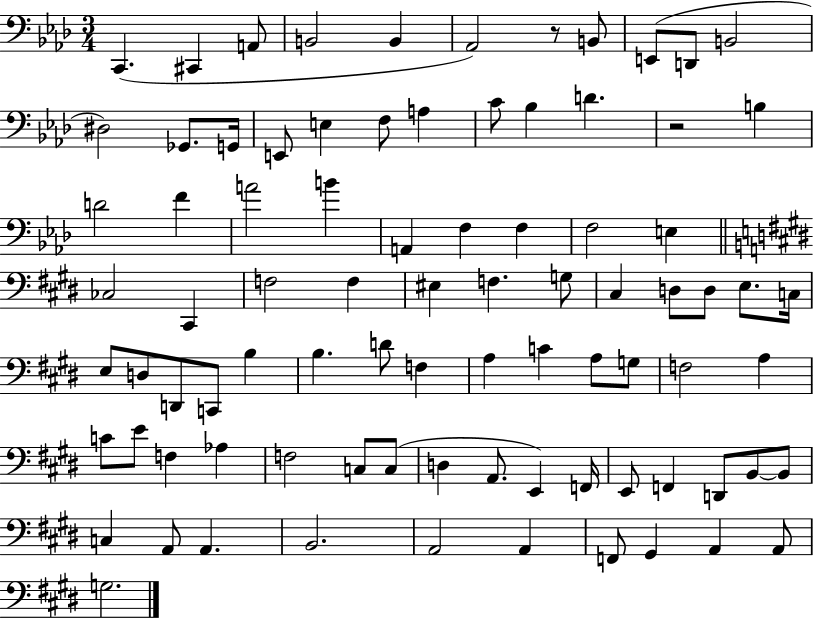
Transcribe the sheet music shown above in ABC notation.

X:1
T:
M:3/4
L:1/8
K:Ab clef=bass
(C,,3 ^C,,2 =A,, | =B,,4 =B,,2 | A,,4) z =B,, | (=E,, =D,, =B,,4 |
^D,4) _G,,3/2 =G,,/2 | =E,, =E,2 F, =A,2 | C B,2 =D3 | z4 =B,2 |
=D4 F2 | =A4 =B2 | =A,,2 F,2 F,2 | F,4 =E,2 ||
K:E clef=bass
_C,4 ^C,,2 | =F,4 =F,2 | ^E,2 =F,3 =G, | C,2 =D, =D, E,3/2 =C,/2 |
E, =D, =D,, =C,, B,2 | B,3 =D =F,2 | A,2 =C2 A, =G, | =F,4 A,2 |
=C E =F,2 _A,2 | =F,4 =C, (=C, | =D,2 A,,3/2 E,,2) =F,,/2 | E,, =F,,2 =D,, B,,- B,, |
=C,2 A,, A,,3 | B,,6 | A,,4 A,,2 | =F,, G,,2 A,,2 A,, |
=G,6 |]